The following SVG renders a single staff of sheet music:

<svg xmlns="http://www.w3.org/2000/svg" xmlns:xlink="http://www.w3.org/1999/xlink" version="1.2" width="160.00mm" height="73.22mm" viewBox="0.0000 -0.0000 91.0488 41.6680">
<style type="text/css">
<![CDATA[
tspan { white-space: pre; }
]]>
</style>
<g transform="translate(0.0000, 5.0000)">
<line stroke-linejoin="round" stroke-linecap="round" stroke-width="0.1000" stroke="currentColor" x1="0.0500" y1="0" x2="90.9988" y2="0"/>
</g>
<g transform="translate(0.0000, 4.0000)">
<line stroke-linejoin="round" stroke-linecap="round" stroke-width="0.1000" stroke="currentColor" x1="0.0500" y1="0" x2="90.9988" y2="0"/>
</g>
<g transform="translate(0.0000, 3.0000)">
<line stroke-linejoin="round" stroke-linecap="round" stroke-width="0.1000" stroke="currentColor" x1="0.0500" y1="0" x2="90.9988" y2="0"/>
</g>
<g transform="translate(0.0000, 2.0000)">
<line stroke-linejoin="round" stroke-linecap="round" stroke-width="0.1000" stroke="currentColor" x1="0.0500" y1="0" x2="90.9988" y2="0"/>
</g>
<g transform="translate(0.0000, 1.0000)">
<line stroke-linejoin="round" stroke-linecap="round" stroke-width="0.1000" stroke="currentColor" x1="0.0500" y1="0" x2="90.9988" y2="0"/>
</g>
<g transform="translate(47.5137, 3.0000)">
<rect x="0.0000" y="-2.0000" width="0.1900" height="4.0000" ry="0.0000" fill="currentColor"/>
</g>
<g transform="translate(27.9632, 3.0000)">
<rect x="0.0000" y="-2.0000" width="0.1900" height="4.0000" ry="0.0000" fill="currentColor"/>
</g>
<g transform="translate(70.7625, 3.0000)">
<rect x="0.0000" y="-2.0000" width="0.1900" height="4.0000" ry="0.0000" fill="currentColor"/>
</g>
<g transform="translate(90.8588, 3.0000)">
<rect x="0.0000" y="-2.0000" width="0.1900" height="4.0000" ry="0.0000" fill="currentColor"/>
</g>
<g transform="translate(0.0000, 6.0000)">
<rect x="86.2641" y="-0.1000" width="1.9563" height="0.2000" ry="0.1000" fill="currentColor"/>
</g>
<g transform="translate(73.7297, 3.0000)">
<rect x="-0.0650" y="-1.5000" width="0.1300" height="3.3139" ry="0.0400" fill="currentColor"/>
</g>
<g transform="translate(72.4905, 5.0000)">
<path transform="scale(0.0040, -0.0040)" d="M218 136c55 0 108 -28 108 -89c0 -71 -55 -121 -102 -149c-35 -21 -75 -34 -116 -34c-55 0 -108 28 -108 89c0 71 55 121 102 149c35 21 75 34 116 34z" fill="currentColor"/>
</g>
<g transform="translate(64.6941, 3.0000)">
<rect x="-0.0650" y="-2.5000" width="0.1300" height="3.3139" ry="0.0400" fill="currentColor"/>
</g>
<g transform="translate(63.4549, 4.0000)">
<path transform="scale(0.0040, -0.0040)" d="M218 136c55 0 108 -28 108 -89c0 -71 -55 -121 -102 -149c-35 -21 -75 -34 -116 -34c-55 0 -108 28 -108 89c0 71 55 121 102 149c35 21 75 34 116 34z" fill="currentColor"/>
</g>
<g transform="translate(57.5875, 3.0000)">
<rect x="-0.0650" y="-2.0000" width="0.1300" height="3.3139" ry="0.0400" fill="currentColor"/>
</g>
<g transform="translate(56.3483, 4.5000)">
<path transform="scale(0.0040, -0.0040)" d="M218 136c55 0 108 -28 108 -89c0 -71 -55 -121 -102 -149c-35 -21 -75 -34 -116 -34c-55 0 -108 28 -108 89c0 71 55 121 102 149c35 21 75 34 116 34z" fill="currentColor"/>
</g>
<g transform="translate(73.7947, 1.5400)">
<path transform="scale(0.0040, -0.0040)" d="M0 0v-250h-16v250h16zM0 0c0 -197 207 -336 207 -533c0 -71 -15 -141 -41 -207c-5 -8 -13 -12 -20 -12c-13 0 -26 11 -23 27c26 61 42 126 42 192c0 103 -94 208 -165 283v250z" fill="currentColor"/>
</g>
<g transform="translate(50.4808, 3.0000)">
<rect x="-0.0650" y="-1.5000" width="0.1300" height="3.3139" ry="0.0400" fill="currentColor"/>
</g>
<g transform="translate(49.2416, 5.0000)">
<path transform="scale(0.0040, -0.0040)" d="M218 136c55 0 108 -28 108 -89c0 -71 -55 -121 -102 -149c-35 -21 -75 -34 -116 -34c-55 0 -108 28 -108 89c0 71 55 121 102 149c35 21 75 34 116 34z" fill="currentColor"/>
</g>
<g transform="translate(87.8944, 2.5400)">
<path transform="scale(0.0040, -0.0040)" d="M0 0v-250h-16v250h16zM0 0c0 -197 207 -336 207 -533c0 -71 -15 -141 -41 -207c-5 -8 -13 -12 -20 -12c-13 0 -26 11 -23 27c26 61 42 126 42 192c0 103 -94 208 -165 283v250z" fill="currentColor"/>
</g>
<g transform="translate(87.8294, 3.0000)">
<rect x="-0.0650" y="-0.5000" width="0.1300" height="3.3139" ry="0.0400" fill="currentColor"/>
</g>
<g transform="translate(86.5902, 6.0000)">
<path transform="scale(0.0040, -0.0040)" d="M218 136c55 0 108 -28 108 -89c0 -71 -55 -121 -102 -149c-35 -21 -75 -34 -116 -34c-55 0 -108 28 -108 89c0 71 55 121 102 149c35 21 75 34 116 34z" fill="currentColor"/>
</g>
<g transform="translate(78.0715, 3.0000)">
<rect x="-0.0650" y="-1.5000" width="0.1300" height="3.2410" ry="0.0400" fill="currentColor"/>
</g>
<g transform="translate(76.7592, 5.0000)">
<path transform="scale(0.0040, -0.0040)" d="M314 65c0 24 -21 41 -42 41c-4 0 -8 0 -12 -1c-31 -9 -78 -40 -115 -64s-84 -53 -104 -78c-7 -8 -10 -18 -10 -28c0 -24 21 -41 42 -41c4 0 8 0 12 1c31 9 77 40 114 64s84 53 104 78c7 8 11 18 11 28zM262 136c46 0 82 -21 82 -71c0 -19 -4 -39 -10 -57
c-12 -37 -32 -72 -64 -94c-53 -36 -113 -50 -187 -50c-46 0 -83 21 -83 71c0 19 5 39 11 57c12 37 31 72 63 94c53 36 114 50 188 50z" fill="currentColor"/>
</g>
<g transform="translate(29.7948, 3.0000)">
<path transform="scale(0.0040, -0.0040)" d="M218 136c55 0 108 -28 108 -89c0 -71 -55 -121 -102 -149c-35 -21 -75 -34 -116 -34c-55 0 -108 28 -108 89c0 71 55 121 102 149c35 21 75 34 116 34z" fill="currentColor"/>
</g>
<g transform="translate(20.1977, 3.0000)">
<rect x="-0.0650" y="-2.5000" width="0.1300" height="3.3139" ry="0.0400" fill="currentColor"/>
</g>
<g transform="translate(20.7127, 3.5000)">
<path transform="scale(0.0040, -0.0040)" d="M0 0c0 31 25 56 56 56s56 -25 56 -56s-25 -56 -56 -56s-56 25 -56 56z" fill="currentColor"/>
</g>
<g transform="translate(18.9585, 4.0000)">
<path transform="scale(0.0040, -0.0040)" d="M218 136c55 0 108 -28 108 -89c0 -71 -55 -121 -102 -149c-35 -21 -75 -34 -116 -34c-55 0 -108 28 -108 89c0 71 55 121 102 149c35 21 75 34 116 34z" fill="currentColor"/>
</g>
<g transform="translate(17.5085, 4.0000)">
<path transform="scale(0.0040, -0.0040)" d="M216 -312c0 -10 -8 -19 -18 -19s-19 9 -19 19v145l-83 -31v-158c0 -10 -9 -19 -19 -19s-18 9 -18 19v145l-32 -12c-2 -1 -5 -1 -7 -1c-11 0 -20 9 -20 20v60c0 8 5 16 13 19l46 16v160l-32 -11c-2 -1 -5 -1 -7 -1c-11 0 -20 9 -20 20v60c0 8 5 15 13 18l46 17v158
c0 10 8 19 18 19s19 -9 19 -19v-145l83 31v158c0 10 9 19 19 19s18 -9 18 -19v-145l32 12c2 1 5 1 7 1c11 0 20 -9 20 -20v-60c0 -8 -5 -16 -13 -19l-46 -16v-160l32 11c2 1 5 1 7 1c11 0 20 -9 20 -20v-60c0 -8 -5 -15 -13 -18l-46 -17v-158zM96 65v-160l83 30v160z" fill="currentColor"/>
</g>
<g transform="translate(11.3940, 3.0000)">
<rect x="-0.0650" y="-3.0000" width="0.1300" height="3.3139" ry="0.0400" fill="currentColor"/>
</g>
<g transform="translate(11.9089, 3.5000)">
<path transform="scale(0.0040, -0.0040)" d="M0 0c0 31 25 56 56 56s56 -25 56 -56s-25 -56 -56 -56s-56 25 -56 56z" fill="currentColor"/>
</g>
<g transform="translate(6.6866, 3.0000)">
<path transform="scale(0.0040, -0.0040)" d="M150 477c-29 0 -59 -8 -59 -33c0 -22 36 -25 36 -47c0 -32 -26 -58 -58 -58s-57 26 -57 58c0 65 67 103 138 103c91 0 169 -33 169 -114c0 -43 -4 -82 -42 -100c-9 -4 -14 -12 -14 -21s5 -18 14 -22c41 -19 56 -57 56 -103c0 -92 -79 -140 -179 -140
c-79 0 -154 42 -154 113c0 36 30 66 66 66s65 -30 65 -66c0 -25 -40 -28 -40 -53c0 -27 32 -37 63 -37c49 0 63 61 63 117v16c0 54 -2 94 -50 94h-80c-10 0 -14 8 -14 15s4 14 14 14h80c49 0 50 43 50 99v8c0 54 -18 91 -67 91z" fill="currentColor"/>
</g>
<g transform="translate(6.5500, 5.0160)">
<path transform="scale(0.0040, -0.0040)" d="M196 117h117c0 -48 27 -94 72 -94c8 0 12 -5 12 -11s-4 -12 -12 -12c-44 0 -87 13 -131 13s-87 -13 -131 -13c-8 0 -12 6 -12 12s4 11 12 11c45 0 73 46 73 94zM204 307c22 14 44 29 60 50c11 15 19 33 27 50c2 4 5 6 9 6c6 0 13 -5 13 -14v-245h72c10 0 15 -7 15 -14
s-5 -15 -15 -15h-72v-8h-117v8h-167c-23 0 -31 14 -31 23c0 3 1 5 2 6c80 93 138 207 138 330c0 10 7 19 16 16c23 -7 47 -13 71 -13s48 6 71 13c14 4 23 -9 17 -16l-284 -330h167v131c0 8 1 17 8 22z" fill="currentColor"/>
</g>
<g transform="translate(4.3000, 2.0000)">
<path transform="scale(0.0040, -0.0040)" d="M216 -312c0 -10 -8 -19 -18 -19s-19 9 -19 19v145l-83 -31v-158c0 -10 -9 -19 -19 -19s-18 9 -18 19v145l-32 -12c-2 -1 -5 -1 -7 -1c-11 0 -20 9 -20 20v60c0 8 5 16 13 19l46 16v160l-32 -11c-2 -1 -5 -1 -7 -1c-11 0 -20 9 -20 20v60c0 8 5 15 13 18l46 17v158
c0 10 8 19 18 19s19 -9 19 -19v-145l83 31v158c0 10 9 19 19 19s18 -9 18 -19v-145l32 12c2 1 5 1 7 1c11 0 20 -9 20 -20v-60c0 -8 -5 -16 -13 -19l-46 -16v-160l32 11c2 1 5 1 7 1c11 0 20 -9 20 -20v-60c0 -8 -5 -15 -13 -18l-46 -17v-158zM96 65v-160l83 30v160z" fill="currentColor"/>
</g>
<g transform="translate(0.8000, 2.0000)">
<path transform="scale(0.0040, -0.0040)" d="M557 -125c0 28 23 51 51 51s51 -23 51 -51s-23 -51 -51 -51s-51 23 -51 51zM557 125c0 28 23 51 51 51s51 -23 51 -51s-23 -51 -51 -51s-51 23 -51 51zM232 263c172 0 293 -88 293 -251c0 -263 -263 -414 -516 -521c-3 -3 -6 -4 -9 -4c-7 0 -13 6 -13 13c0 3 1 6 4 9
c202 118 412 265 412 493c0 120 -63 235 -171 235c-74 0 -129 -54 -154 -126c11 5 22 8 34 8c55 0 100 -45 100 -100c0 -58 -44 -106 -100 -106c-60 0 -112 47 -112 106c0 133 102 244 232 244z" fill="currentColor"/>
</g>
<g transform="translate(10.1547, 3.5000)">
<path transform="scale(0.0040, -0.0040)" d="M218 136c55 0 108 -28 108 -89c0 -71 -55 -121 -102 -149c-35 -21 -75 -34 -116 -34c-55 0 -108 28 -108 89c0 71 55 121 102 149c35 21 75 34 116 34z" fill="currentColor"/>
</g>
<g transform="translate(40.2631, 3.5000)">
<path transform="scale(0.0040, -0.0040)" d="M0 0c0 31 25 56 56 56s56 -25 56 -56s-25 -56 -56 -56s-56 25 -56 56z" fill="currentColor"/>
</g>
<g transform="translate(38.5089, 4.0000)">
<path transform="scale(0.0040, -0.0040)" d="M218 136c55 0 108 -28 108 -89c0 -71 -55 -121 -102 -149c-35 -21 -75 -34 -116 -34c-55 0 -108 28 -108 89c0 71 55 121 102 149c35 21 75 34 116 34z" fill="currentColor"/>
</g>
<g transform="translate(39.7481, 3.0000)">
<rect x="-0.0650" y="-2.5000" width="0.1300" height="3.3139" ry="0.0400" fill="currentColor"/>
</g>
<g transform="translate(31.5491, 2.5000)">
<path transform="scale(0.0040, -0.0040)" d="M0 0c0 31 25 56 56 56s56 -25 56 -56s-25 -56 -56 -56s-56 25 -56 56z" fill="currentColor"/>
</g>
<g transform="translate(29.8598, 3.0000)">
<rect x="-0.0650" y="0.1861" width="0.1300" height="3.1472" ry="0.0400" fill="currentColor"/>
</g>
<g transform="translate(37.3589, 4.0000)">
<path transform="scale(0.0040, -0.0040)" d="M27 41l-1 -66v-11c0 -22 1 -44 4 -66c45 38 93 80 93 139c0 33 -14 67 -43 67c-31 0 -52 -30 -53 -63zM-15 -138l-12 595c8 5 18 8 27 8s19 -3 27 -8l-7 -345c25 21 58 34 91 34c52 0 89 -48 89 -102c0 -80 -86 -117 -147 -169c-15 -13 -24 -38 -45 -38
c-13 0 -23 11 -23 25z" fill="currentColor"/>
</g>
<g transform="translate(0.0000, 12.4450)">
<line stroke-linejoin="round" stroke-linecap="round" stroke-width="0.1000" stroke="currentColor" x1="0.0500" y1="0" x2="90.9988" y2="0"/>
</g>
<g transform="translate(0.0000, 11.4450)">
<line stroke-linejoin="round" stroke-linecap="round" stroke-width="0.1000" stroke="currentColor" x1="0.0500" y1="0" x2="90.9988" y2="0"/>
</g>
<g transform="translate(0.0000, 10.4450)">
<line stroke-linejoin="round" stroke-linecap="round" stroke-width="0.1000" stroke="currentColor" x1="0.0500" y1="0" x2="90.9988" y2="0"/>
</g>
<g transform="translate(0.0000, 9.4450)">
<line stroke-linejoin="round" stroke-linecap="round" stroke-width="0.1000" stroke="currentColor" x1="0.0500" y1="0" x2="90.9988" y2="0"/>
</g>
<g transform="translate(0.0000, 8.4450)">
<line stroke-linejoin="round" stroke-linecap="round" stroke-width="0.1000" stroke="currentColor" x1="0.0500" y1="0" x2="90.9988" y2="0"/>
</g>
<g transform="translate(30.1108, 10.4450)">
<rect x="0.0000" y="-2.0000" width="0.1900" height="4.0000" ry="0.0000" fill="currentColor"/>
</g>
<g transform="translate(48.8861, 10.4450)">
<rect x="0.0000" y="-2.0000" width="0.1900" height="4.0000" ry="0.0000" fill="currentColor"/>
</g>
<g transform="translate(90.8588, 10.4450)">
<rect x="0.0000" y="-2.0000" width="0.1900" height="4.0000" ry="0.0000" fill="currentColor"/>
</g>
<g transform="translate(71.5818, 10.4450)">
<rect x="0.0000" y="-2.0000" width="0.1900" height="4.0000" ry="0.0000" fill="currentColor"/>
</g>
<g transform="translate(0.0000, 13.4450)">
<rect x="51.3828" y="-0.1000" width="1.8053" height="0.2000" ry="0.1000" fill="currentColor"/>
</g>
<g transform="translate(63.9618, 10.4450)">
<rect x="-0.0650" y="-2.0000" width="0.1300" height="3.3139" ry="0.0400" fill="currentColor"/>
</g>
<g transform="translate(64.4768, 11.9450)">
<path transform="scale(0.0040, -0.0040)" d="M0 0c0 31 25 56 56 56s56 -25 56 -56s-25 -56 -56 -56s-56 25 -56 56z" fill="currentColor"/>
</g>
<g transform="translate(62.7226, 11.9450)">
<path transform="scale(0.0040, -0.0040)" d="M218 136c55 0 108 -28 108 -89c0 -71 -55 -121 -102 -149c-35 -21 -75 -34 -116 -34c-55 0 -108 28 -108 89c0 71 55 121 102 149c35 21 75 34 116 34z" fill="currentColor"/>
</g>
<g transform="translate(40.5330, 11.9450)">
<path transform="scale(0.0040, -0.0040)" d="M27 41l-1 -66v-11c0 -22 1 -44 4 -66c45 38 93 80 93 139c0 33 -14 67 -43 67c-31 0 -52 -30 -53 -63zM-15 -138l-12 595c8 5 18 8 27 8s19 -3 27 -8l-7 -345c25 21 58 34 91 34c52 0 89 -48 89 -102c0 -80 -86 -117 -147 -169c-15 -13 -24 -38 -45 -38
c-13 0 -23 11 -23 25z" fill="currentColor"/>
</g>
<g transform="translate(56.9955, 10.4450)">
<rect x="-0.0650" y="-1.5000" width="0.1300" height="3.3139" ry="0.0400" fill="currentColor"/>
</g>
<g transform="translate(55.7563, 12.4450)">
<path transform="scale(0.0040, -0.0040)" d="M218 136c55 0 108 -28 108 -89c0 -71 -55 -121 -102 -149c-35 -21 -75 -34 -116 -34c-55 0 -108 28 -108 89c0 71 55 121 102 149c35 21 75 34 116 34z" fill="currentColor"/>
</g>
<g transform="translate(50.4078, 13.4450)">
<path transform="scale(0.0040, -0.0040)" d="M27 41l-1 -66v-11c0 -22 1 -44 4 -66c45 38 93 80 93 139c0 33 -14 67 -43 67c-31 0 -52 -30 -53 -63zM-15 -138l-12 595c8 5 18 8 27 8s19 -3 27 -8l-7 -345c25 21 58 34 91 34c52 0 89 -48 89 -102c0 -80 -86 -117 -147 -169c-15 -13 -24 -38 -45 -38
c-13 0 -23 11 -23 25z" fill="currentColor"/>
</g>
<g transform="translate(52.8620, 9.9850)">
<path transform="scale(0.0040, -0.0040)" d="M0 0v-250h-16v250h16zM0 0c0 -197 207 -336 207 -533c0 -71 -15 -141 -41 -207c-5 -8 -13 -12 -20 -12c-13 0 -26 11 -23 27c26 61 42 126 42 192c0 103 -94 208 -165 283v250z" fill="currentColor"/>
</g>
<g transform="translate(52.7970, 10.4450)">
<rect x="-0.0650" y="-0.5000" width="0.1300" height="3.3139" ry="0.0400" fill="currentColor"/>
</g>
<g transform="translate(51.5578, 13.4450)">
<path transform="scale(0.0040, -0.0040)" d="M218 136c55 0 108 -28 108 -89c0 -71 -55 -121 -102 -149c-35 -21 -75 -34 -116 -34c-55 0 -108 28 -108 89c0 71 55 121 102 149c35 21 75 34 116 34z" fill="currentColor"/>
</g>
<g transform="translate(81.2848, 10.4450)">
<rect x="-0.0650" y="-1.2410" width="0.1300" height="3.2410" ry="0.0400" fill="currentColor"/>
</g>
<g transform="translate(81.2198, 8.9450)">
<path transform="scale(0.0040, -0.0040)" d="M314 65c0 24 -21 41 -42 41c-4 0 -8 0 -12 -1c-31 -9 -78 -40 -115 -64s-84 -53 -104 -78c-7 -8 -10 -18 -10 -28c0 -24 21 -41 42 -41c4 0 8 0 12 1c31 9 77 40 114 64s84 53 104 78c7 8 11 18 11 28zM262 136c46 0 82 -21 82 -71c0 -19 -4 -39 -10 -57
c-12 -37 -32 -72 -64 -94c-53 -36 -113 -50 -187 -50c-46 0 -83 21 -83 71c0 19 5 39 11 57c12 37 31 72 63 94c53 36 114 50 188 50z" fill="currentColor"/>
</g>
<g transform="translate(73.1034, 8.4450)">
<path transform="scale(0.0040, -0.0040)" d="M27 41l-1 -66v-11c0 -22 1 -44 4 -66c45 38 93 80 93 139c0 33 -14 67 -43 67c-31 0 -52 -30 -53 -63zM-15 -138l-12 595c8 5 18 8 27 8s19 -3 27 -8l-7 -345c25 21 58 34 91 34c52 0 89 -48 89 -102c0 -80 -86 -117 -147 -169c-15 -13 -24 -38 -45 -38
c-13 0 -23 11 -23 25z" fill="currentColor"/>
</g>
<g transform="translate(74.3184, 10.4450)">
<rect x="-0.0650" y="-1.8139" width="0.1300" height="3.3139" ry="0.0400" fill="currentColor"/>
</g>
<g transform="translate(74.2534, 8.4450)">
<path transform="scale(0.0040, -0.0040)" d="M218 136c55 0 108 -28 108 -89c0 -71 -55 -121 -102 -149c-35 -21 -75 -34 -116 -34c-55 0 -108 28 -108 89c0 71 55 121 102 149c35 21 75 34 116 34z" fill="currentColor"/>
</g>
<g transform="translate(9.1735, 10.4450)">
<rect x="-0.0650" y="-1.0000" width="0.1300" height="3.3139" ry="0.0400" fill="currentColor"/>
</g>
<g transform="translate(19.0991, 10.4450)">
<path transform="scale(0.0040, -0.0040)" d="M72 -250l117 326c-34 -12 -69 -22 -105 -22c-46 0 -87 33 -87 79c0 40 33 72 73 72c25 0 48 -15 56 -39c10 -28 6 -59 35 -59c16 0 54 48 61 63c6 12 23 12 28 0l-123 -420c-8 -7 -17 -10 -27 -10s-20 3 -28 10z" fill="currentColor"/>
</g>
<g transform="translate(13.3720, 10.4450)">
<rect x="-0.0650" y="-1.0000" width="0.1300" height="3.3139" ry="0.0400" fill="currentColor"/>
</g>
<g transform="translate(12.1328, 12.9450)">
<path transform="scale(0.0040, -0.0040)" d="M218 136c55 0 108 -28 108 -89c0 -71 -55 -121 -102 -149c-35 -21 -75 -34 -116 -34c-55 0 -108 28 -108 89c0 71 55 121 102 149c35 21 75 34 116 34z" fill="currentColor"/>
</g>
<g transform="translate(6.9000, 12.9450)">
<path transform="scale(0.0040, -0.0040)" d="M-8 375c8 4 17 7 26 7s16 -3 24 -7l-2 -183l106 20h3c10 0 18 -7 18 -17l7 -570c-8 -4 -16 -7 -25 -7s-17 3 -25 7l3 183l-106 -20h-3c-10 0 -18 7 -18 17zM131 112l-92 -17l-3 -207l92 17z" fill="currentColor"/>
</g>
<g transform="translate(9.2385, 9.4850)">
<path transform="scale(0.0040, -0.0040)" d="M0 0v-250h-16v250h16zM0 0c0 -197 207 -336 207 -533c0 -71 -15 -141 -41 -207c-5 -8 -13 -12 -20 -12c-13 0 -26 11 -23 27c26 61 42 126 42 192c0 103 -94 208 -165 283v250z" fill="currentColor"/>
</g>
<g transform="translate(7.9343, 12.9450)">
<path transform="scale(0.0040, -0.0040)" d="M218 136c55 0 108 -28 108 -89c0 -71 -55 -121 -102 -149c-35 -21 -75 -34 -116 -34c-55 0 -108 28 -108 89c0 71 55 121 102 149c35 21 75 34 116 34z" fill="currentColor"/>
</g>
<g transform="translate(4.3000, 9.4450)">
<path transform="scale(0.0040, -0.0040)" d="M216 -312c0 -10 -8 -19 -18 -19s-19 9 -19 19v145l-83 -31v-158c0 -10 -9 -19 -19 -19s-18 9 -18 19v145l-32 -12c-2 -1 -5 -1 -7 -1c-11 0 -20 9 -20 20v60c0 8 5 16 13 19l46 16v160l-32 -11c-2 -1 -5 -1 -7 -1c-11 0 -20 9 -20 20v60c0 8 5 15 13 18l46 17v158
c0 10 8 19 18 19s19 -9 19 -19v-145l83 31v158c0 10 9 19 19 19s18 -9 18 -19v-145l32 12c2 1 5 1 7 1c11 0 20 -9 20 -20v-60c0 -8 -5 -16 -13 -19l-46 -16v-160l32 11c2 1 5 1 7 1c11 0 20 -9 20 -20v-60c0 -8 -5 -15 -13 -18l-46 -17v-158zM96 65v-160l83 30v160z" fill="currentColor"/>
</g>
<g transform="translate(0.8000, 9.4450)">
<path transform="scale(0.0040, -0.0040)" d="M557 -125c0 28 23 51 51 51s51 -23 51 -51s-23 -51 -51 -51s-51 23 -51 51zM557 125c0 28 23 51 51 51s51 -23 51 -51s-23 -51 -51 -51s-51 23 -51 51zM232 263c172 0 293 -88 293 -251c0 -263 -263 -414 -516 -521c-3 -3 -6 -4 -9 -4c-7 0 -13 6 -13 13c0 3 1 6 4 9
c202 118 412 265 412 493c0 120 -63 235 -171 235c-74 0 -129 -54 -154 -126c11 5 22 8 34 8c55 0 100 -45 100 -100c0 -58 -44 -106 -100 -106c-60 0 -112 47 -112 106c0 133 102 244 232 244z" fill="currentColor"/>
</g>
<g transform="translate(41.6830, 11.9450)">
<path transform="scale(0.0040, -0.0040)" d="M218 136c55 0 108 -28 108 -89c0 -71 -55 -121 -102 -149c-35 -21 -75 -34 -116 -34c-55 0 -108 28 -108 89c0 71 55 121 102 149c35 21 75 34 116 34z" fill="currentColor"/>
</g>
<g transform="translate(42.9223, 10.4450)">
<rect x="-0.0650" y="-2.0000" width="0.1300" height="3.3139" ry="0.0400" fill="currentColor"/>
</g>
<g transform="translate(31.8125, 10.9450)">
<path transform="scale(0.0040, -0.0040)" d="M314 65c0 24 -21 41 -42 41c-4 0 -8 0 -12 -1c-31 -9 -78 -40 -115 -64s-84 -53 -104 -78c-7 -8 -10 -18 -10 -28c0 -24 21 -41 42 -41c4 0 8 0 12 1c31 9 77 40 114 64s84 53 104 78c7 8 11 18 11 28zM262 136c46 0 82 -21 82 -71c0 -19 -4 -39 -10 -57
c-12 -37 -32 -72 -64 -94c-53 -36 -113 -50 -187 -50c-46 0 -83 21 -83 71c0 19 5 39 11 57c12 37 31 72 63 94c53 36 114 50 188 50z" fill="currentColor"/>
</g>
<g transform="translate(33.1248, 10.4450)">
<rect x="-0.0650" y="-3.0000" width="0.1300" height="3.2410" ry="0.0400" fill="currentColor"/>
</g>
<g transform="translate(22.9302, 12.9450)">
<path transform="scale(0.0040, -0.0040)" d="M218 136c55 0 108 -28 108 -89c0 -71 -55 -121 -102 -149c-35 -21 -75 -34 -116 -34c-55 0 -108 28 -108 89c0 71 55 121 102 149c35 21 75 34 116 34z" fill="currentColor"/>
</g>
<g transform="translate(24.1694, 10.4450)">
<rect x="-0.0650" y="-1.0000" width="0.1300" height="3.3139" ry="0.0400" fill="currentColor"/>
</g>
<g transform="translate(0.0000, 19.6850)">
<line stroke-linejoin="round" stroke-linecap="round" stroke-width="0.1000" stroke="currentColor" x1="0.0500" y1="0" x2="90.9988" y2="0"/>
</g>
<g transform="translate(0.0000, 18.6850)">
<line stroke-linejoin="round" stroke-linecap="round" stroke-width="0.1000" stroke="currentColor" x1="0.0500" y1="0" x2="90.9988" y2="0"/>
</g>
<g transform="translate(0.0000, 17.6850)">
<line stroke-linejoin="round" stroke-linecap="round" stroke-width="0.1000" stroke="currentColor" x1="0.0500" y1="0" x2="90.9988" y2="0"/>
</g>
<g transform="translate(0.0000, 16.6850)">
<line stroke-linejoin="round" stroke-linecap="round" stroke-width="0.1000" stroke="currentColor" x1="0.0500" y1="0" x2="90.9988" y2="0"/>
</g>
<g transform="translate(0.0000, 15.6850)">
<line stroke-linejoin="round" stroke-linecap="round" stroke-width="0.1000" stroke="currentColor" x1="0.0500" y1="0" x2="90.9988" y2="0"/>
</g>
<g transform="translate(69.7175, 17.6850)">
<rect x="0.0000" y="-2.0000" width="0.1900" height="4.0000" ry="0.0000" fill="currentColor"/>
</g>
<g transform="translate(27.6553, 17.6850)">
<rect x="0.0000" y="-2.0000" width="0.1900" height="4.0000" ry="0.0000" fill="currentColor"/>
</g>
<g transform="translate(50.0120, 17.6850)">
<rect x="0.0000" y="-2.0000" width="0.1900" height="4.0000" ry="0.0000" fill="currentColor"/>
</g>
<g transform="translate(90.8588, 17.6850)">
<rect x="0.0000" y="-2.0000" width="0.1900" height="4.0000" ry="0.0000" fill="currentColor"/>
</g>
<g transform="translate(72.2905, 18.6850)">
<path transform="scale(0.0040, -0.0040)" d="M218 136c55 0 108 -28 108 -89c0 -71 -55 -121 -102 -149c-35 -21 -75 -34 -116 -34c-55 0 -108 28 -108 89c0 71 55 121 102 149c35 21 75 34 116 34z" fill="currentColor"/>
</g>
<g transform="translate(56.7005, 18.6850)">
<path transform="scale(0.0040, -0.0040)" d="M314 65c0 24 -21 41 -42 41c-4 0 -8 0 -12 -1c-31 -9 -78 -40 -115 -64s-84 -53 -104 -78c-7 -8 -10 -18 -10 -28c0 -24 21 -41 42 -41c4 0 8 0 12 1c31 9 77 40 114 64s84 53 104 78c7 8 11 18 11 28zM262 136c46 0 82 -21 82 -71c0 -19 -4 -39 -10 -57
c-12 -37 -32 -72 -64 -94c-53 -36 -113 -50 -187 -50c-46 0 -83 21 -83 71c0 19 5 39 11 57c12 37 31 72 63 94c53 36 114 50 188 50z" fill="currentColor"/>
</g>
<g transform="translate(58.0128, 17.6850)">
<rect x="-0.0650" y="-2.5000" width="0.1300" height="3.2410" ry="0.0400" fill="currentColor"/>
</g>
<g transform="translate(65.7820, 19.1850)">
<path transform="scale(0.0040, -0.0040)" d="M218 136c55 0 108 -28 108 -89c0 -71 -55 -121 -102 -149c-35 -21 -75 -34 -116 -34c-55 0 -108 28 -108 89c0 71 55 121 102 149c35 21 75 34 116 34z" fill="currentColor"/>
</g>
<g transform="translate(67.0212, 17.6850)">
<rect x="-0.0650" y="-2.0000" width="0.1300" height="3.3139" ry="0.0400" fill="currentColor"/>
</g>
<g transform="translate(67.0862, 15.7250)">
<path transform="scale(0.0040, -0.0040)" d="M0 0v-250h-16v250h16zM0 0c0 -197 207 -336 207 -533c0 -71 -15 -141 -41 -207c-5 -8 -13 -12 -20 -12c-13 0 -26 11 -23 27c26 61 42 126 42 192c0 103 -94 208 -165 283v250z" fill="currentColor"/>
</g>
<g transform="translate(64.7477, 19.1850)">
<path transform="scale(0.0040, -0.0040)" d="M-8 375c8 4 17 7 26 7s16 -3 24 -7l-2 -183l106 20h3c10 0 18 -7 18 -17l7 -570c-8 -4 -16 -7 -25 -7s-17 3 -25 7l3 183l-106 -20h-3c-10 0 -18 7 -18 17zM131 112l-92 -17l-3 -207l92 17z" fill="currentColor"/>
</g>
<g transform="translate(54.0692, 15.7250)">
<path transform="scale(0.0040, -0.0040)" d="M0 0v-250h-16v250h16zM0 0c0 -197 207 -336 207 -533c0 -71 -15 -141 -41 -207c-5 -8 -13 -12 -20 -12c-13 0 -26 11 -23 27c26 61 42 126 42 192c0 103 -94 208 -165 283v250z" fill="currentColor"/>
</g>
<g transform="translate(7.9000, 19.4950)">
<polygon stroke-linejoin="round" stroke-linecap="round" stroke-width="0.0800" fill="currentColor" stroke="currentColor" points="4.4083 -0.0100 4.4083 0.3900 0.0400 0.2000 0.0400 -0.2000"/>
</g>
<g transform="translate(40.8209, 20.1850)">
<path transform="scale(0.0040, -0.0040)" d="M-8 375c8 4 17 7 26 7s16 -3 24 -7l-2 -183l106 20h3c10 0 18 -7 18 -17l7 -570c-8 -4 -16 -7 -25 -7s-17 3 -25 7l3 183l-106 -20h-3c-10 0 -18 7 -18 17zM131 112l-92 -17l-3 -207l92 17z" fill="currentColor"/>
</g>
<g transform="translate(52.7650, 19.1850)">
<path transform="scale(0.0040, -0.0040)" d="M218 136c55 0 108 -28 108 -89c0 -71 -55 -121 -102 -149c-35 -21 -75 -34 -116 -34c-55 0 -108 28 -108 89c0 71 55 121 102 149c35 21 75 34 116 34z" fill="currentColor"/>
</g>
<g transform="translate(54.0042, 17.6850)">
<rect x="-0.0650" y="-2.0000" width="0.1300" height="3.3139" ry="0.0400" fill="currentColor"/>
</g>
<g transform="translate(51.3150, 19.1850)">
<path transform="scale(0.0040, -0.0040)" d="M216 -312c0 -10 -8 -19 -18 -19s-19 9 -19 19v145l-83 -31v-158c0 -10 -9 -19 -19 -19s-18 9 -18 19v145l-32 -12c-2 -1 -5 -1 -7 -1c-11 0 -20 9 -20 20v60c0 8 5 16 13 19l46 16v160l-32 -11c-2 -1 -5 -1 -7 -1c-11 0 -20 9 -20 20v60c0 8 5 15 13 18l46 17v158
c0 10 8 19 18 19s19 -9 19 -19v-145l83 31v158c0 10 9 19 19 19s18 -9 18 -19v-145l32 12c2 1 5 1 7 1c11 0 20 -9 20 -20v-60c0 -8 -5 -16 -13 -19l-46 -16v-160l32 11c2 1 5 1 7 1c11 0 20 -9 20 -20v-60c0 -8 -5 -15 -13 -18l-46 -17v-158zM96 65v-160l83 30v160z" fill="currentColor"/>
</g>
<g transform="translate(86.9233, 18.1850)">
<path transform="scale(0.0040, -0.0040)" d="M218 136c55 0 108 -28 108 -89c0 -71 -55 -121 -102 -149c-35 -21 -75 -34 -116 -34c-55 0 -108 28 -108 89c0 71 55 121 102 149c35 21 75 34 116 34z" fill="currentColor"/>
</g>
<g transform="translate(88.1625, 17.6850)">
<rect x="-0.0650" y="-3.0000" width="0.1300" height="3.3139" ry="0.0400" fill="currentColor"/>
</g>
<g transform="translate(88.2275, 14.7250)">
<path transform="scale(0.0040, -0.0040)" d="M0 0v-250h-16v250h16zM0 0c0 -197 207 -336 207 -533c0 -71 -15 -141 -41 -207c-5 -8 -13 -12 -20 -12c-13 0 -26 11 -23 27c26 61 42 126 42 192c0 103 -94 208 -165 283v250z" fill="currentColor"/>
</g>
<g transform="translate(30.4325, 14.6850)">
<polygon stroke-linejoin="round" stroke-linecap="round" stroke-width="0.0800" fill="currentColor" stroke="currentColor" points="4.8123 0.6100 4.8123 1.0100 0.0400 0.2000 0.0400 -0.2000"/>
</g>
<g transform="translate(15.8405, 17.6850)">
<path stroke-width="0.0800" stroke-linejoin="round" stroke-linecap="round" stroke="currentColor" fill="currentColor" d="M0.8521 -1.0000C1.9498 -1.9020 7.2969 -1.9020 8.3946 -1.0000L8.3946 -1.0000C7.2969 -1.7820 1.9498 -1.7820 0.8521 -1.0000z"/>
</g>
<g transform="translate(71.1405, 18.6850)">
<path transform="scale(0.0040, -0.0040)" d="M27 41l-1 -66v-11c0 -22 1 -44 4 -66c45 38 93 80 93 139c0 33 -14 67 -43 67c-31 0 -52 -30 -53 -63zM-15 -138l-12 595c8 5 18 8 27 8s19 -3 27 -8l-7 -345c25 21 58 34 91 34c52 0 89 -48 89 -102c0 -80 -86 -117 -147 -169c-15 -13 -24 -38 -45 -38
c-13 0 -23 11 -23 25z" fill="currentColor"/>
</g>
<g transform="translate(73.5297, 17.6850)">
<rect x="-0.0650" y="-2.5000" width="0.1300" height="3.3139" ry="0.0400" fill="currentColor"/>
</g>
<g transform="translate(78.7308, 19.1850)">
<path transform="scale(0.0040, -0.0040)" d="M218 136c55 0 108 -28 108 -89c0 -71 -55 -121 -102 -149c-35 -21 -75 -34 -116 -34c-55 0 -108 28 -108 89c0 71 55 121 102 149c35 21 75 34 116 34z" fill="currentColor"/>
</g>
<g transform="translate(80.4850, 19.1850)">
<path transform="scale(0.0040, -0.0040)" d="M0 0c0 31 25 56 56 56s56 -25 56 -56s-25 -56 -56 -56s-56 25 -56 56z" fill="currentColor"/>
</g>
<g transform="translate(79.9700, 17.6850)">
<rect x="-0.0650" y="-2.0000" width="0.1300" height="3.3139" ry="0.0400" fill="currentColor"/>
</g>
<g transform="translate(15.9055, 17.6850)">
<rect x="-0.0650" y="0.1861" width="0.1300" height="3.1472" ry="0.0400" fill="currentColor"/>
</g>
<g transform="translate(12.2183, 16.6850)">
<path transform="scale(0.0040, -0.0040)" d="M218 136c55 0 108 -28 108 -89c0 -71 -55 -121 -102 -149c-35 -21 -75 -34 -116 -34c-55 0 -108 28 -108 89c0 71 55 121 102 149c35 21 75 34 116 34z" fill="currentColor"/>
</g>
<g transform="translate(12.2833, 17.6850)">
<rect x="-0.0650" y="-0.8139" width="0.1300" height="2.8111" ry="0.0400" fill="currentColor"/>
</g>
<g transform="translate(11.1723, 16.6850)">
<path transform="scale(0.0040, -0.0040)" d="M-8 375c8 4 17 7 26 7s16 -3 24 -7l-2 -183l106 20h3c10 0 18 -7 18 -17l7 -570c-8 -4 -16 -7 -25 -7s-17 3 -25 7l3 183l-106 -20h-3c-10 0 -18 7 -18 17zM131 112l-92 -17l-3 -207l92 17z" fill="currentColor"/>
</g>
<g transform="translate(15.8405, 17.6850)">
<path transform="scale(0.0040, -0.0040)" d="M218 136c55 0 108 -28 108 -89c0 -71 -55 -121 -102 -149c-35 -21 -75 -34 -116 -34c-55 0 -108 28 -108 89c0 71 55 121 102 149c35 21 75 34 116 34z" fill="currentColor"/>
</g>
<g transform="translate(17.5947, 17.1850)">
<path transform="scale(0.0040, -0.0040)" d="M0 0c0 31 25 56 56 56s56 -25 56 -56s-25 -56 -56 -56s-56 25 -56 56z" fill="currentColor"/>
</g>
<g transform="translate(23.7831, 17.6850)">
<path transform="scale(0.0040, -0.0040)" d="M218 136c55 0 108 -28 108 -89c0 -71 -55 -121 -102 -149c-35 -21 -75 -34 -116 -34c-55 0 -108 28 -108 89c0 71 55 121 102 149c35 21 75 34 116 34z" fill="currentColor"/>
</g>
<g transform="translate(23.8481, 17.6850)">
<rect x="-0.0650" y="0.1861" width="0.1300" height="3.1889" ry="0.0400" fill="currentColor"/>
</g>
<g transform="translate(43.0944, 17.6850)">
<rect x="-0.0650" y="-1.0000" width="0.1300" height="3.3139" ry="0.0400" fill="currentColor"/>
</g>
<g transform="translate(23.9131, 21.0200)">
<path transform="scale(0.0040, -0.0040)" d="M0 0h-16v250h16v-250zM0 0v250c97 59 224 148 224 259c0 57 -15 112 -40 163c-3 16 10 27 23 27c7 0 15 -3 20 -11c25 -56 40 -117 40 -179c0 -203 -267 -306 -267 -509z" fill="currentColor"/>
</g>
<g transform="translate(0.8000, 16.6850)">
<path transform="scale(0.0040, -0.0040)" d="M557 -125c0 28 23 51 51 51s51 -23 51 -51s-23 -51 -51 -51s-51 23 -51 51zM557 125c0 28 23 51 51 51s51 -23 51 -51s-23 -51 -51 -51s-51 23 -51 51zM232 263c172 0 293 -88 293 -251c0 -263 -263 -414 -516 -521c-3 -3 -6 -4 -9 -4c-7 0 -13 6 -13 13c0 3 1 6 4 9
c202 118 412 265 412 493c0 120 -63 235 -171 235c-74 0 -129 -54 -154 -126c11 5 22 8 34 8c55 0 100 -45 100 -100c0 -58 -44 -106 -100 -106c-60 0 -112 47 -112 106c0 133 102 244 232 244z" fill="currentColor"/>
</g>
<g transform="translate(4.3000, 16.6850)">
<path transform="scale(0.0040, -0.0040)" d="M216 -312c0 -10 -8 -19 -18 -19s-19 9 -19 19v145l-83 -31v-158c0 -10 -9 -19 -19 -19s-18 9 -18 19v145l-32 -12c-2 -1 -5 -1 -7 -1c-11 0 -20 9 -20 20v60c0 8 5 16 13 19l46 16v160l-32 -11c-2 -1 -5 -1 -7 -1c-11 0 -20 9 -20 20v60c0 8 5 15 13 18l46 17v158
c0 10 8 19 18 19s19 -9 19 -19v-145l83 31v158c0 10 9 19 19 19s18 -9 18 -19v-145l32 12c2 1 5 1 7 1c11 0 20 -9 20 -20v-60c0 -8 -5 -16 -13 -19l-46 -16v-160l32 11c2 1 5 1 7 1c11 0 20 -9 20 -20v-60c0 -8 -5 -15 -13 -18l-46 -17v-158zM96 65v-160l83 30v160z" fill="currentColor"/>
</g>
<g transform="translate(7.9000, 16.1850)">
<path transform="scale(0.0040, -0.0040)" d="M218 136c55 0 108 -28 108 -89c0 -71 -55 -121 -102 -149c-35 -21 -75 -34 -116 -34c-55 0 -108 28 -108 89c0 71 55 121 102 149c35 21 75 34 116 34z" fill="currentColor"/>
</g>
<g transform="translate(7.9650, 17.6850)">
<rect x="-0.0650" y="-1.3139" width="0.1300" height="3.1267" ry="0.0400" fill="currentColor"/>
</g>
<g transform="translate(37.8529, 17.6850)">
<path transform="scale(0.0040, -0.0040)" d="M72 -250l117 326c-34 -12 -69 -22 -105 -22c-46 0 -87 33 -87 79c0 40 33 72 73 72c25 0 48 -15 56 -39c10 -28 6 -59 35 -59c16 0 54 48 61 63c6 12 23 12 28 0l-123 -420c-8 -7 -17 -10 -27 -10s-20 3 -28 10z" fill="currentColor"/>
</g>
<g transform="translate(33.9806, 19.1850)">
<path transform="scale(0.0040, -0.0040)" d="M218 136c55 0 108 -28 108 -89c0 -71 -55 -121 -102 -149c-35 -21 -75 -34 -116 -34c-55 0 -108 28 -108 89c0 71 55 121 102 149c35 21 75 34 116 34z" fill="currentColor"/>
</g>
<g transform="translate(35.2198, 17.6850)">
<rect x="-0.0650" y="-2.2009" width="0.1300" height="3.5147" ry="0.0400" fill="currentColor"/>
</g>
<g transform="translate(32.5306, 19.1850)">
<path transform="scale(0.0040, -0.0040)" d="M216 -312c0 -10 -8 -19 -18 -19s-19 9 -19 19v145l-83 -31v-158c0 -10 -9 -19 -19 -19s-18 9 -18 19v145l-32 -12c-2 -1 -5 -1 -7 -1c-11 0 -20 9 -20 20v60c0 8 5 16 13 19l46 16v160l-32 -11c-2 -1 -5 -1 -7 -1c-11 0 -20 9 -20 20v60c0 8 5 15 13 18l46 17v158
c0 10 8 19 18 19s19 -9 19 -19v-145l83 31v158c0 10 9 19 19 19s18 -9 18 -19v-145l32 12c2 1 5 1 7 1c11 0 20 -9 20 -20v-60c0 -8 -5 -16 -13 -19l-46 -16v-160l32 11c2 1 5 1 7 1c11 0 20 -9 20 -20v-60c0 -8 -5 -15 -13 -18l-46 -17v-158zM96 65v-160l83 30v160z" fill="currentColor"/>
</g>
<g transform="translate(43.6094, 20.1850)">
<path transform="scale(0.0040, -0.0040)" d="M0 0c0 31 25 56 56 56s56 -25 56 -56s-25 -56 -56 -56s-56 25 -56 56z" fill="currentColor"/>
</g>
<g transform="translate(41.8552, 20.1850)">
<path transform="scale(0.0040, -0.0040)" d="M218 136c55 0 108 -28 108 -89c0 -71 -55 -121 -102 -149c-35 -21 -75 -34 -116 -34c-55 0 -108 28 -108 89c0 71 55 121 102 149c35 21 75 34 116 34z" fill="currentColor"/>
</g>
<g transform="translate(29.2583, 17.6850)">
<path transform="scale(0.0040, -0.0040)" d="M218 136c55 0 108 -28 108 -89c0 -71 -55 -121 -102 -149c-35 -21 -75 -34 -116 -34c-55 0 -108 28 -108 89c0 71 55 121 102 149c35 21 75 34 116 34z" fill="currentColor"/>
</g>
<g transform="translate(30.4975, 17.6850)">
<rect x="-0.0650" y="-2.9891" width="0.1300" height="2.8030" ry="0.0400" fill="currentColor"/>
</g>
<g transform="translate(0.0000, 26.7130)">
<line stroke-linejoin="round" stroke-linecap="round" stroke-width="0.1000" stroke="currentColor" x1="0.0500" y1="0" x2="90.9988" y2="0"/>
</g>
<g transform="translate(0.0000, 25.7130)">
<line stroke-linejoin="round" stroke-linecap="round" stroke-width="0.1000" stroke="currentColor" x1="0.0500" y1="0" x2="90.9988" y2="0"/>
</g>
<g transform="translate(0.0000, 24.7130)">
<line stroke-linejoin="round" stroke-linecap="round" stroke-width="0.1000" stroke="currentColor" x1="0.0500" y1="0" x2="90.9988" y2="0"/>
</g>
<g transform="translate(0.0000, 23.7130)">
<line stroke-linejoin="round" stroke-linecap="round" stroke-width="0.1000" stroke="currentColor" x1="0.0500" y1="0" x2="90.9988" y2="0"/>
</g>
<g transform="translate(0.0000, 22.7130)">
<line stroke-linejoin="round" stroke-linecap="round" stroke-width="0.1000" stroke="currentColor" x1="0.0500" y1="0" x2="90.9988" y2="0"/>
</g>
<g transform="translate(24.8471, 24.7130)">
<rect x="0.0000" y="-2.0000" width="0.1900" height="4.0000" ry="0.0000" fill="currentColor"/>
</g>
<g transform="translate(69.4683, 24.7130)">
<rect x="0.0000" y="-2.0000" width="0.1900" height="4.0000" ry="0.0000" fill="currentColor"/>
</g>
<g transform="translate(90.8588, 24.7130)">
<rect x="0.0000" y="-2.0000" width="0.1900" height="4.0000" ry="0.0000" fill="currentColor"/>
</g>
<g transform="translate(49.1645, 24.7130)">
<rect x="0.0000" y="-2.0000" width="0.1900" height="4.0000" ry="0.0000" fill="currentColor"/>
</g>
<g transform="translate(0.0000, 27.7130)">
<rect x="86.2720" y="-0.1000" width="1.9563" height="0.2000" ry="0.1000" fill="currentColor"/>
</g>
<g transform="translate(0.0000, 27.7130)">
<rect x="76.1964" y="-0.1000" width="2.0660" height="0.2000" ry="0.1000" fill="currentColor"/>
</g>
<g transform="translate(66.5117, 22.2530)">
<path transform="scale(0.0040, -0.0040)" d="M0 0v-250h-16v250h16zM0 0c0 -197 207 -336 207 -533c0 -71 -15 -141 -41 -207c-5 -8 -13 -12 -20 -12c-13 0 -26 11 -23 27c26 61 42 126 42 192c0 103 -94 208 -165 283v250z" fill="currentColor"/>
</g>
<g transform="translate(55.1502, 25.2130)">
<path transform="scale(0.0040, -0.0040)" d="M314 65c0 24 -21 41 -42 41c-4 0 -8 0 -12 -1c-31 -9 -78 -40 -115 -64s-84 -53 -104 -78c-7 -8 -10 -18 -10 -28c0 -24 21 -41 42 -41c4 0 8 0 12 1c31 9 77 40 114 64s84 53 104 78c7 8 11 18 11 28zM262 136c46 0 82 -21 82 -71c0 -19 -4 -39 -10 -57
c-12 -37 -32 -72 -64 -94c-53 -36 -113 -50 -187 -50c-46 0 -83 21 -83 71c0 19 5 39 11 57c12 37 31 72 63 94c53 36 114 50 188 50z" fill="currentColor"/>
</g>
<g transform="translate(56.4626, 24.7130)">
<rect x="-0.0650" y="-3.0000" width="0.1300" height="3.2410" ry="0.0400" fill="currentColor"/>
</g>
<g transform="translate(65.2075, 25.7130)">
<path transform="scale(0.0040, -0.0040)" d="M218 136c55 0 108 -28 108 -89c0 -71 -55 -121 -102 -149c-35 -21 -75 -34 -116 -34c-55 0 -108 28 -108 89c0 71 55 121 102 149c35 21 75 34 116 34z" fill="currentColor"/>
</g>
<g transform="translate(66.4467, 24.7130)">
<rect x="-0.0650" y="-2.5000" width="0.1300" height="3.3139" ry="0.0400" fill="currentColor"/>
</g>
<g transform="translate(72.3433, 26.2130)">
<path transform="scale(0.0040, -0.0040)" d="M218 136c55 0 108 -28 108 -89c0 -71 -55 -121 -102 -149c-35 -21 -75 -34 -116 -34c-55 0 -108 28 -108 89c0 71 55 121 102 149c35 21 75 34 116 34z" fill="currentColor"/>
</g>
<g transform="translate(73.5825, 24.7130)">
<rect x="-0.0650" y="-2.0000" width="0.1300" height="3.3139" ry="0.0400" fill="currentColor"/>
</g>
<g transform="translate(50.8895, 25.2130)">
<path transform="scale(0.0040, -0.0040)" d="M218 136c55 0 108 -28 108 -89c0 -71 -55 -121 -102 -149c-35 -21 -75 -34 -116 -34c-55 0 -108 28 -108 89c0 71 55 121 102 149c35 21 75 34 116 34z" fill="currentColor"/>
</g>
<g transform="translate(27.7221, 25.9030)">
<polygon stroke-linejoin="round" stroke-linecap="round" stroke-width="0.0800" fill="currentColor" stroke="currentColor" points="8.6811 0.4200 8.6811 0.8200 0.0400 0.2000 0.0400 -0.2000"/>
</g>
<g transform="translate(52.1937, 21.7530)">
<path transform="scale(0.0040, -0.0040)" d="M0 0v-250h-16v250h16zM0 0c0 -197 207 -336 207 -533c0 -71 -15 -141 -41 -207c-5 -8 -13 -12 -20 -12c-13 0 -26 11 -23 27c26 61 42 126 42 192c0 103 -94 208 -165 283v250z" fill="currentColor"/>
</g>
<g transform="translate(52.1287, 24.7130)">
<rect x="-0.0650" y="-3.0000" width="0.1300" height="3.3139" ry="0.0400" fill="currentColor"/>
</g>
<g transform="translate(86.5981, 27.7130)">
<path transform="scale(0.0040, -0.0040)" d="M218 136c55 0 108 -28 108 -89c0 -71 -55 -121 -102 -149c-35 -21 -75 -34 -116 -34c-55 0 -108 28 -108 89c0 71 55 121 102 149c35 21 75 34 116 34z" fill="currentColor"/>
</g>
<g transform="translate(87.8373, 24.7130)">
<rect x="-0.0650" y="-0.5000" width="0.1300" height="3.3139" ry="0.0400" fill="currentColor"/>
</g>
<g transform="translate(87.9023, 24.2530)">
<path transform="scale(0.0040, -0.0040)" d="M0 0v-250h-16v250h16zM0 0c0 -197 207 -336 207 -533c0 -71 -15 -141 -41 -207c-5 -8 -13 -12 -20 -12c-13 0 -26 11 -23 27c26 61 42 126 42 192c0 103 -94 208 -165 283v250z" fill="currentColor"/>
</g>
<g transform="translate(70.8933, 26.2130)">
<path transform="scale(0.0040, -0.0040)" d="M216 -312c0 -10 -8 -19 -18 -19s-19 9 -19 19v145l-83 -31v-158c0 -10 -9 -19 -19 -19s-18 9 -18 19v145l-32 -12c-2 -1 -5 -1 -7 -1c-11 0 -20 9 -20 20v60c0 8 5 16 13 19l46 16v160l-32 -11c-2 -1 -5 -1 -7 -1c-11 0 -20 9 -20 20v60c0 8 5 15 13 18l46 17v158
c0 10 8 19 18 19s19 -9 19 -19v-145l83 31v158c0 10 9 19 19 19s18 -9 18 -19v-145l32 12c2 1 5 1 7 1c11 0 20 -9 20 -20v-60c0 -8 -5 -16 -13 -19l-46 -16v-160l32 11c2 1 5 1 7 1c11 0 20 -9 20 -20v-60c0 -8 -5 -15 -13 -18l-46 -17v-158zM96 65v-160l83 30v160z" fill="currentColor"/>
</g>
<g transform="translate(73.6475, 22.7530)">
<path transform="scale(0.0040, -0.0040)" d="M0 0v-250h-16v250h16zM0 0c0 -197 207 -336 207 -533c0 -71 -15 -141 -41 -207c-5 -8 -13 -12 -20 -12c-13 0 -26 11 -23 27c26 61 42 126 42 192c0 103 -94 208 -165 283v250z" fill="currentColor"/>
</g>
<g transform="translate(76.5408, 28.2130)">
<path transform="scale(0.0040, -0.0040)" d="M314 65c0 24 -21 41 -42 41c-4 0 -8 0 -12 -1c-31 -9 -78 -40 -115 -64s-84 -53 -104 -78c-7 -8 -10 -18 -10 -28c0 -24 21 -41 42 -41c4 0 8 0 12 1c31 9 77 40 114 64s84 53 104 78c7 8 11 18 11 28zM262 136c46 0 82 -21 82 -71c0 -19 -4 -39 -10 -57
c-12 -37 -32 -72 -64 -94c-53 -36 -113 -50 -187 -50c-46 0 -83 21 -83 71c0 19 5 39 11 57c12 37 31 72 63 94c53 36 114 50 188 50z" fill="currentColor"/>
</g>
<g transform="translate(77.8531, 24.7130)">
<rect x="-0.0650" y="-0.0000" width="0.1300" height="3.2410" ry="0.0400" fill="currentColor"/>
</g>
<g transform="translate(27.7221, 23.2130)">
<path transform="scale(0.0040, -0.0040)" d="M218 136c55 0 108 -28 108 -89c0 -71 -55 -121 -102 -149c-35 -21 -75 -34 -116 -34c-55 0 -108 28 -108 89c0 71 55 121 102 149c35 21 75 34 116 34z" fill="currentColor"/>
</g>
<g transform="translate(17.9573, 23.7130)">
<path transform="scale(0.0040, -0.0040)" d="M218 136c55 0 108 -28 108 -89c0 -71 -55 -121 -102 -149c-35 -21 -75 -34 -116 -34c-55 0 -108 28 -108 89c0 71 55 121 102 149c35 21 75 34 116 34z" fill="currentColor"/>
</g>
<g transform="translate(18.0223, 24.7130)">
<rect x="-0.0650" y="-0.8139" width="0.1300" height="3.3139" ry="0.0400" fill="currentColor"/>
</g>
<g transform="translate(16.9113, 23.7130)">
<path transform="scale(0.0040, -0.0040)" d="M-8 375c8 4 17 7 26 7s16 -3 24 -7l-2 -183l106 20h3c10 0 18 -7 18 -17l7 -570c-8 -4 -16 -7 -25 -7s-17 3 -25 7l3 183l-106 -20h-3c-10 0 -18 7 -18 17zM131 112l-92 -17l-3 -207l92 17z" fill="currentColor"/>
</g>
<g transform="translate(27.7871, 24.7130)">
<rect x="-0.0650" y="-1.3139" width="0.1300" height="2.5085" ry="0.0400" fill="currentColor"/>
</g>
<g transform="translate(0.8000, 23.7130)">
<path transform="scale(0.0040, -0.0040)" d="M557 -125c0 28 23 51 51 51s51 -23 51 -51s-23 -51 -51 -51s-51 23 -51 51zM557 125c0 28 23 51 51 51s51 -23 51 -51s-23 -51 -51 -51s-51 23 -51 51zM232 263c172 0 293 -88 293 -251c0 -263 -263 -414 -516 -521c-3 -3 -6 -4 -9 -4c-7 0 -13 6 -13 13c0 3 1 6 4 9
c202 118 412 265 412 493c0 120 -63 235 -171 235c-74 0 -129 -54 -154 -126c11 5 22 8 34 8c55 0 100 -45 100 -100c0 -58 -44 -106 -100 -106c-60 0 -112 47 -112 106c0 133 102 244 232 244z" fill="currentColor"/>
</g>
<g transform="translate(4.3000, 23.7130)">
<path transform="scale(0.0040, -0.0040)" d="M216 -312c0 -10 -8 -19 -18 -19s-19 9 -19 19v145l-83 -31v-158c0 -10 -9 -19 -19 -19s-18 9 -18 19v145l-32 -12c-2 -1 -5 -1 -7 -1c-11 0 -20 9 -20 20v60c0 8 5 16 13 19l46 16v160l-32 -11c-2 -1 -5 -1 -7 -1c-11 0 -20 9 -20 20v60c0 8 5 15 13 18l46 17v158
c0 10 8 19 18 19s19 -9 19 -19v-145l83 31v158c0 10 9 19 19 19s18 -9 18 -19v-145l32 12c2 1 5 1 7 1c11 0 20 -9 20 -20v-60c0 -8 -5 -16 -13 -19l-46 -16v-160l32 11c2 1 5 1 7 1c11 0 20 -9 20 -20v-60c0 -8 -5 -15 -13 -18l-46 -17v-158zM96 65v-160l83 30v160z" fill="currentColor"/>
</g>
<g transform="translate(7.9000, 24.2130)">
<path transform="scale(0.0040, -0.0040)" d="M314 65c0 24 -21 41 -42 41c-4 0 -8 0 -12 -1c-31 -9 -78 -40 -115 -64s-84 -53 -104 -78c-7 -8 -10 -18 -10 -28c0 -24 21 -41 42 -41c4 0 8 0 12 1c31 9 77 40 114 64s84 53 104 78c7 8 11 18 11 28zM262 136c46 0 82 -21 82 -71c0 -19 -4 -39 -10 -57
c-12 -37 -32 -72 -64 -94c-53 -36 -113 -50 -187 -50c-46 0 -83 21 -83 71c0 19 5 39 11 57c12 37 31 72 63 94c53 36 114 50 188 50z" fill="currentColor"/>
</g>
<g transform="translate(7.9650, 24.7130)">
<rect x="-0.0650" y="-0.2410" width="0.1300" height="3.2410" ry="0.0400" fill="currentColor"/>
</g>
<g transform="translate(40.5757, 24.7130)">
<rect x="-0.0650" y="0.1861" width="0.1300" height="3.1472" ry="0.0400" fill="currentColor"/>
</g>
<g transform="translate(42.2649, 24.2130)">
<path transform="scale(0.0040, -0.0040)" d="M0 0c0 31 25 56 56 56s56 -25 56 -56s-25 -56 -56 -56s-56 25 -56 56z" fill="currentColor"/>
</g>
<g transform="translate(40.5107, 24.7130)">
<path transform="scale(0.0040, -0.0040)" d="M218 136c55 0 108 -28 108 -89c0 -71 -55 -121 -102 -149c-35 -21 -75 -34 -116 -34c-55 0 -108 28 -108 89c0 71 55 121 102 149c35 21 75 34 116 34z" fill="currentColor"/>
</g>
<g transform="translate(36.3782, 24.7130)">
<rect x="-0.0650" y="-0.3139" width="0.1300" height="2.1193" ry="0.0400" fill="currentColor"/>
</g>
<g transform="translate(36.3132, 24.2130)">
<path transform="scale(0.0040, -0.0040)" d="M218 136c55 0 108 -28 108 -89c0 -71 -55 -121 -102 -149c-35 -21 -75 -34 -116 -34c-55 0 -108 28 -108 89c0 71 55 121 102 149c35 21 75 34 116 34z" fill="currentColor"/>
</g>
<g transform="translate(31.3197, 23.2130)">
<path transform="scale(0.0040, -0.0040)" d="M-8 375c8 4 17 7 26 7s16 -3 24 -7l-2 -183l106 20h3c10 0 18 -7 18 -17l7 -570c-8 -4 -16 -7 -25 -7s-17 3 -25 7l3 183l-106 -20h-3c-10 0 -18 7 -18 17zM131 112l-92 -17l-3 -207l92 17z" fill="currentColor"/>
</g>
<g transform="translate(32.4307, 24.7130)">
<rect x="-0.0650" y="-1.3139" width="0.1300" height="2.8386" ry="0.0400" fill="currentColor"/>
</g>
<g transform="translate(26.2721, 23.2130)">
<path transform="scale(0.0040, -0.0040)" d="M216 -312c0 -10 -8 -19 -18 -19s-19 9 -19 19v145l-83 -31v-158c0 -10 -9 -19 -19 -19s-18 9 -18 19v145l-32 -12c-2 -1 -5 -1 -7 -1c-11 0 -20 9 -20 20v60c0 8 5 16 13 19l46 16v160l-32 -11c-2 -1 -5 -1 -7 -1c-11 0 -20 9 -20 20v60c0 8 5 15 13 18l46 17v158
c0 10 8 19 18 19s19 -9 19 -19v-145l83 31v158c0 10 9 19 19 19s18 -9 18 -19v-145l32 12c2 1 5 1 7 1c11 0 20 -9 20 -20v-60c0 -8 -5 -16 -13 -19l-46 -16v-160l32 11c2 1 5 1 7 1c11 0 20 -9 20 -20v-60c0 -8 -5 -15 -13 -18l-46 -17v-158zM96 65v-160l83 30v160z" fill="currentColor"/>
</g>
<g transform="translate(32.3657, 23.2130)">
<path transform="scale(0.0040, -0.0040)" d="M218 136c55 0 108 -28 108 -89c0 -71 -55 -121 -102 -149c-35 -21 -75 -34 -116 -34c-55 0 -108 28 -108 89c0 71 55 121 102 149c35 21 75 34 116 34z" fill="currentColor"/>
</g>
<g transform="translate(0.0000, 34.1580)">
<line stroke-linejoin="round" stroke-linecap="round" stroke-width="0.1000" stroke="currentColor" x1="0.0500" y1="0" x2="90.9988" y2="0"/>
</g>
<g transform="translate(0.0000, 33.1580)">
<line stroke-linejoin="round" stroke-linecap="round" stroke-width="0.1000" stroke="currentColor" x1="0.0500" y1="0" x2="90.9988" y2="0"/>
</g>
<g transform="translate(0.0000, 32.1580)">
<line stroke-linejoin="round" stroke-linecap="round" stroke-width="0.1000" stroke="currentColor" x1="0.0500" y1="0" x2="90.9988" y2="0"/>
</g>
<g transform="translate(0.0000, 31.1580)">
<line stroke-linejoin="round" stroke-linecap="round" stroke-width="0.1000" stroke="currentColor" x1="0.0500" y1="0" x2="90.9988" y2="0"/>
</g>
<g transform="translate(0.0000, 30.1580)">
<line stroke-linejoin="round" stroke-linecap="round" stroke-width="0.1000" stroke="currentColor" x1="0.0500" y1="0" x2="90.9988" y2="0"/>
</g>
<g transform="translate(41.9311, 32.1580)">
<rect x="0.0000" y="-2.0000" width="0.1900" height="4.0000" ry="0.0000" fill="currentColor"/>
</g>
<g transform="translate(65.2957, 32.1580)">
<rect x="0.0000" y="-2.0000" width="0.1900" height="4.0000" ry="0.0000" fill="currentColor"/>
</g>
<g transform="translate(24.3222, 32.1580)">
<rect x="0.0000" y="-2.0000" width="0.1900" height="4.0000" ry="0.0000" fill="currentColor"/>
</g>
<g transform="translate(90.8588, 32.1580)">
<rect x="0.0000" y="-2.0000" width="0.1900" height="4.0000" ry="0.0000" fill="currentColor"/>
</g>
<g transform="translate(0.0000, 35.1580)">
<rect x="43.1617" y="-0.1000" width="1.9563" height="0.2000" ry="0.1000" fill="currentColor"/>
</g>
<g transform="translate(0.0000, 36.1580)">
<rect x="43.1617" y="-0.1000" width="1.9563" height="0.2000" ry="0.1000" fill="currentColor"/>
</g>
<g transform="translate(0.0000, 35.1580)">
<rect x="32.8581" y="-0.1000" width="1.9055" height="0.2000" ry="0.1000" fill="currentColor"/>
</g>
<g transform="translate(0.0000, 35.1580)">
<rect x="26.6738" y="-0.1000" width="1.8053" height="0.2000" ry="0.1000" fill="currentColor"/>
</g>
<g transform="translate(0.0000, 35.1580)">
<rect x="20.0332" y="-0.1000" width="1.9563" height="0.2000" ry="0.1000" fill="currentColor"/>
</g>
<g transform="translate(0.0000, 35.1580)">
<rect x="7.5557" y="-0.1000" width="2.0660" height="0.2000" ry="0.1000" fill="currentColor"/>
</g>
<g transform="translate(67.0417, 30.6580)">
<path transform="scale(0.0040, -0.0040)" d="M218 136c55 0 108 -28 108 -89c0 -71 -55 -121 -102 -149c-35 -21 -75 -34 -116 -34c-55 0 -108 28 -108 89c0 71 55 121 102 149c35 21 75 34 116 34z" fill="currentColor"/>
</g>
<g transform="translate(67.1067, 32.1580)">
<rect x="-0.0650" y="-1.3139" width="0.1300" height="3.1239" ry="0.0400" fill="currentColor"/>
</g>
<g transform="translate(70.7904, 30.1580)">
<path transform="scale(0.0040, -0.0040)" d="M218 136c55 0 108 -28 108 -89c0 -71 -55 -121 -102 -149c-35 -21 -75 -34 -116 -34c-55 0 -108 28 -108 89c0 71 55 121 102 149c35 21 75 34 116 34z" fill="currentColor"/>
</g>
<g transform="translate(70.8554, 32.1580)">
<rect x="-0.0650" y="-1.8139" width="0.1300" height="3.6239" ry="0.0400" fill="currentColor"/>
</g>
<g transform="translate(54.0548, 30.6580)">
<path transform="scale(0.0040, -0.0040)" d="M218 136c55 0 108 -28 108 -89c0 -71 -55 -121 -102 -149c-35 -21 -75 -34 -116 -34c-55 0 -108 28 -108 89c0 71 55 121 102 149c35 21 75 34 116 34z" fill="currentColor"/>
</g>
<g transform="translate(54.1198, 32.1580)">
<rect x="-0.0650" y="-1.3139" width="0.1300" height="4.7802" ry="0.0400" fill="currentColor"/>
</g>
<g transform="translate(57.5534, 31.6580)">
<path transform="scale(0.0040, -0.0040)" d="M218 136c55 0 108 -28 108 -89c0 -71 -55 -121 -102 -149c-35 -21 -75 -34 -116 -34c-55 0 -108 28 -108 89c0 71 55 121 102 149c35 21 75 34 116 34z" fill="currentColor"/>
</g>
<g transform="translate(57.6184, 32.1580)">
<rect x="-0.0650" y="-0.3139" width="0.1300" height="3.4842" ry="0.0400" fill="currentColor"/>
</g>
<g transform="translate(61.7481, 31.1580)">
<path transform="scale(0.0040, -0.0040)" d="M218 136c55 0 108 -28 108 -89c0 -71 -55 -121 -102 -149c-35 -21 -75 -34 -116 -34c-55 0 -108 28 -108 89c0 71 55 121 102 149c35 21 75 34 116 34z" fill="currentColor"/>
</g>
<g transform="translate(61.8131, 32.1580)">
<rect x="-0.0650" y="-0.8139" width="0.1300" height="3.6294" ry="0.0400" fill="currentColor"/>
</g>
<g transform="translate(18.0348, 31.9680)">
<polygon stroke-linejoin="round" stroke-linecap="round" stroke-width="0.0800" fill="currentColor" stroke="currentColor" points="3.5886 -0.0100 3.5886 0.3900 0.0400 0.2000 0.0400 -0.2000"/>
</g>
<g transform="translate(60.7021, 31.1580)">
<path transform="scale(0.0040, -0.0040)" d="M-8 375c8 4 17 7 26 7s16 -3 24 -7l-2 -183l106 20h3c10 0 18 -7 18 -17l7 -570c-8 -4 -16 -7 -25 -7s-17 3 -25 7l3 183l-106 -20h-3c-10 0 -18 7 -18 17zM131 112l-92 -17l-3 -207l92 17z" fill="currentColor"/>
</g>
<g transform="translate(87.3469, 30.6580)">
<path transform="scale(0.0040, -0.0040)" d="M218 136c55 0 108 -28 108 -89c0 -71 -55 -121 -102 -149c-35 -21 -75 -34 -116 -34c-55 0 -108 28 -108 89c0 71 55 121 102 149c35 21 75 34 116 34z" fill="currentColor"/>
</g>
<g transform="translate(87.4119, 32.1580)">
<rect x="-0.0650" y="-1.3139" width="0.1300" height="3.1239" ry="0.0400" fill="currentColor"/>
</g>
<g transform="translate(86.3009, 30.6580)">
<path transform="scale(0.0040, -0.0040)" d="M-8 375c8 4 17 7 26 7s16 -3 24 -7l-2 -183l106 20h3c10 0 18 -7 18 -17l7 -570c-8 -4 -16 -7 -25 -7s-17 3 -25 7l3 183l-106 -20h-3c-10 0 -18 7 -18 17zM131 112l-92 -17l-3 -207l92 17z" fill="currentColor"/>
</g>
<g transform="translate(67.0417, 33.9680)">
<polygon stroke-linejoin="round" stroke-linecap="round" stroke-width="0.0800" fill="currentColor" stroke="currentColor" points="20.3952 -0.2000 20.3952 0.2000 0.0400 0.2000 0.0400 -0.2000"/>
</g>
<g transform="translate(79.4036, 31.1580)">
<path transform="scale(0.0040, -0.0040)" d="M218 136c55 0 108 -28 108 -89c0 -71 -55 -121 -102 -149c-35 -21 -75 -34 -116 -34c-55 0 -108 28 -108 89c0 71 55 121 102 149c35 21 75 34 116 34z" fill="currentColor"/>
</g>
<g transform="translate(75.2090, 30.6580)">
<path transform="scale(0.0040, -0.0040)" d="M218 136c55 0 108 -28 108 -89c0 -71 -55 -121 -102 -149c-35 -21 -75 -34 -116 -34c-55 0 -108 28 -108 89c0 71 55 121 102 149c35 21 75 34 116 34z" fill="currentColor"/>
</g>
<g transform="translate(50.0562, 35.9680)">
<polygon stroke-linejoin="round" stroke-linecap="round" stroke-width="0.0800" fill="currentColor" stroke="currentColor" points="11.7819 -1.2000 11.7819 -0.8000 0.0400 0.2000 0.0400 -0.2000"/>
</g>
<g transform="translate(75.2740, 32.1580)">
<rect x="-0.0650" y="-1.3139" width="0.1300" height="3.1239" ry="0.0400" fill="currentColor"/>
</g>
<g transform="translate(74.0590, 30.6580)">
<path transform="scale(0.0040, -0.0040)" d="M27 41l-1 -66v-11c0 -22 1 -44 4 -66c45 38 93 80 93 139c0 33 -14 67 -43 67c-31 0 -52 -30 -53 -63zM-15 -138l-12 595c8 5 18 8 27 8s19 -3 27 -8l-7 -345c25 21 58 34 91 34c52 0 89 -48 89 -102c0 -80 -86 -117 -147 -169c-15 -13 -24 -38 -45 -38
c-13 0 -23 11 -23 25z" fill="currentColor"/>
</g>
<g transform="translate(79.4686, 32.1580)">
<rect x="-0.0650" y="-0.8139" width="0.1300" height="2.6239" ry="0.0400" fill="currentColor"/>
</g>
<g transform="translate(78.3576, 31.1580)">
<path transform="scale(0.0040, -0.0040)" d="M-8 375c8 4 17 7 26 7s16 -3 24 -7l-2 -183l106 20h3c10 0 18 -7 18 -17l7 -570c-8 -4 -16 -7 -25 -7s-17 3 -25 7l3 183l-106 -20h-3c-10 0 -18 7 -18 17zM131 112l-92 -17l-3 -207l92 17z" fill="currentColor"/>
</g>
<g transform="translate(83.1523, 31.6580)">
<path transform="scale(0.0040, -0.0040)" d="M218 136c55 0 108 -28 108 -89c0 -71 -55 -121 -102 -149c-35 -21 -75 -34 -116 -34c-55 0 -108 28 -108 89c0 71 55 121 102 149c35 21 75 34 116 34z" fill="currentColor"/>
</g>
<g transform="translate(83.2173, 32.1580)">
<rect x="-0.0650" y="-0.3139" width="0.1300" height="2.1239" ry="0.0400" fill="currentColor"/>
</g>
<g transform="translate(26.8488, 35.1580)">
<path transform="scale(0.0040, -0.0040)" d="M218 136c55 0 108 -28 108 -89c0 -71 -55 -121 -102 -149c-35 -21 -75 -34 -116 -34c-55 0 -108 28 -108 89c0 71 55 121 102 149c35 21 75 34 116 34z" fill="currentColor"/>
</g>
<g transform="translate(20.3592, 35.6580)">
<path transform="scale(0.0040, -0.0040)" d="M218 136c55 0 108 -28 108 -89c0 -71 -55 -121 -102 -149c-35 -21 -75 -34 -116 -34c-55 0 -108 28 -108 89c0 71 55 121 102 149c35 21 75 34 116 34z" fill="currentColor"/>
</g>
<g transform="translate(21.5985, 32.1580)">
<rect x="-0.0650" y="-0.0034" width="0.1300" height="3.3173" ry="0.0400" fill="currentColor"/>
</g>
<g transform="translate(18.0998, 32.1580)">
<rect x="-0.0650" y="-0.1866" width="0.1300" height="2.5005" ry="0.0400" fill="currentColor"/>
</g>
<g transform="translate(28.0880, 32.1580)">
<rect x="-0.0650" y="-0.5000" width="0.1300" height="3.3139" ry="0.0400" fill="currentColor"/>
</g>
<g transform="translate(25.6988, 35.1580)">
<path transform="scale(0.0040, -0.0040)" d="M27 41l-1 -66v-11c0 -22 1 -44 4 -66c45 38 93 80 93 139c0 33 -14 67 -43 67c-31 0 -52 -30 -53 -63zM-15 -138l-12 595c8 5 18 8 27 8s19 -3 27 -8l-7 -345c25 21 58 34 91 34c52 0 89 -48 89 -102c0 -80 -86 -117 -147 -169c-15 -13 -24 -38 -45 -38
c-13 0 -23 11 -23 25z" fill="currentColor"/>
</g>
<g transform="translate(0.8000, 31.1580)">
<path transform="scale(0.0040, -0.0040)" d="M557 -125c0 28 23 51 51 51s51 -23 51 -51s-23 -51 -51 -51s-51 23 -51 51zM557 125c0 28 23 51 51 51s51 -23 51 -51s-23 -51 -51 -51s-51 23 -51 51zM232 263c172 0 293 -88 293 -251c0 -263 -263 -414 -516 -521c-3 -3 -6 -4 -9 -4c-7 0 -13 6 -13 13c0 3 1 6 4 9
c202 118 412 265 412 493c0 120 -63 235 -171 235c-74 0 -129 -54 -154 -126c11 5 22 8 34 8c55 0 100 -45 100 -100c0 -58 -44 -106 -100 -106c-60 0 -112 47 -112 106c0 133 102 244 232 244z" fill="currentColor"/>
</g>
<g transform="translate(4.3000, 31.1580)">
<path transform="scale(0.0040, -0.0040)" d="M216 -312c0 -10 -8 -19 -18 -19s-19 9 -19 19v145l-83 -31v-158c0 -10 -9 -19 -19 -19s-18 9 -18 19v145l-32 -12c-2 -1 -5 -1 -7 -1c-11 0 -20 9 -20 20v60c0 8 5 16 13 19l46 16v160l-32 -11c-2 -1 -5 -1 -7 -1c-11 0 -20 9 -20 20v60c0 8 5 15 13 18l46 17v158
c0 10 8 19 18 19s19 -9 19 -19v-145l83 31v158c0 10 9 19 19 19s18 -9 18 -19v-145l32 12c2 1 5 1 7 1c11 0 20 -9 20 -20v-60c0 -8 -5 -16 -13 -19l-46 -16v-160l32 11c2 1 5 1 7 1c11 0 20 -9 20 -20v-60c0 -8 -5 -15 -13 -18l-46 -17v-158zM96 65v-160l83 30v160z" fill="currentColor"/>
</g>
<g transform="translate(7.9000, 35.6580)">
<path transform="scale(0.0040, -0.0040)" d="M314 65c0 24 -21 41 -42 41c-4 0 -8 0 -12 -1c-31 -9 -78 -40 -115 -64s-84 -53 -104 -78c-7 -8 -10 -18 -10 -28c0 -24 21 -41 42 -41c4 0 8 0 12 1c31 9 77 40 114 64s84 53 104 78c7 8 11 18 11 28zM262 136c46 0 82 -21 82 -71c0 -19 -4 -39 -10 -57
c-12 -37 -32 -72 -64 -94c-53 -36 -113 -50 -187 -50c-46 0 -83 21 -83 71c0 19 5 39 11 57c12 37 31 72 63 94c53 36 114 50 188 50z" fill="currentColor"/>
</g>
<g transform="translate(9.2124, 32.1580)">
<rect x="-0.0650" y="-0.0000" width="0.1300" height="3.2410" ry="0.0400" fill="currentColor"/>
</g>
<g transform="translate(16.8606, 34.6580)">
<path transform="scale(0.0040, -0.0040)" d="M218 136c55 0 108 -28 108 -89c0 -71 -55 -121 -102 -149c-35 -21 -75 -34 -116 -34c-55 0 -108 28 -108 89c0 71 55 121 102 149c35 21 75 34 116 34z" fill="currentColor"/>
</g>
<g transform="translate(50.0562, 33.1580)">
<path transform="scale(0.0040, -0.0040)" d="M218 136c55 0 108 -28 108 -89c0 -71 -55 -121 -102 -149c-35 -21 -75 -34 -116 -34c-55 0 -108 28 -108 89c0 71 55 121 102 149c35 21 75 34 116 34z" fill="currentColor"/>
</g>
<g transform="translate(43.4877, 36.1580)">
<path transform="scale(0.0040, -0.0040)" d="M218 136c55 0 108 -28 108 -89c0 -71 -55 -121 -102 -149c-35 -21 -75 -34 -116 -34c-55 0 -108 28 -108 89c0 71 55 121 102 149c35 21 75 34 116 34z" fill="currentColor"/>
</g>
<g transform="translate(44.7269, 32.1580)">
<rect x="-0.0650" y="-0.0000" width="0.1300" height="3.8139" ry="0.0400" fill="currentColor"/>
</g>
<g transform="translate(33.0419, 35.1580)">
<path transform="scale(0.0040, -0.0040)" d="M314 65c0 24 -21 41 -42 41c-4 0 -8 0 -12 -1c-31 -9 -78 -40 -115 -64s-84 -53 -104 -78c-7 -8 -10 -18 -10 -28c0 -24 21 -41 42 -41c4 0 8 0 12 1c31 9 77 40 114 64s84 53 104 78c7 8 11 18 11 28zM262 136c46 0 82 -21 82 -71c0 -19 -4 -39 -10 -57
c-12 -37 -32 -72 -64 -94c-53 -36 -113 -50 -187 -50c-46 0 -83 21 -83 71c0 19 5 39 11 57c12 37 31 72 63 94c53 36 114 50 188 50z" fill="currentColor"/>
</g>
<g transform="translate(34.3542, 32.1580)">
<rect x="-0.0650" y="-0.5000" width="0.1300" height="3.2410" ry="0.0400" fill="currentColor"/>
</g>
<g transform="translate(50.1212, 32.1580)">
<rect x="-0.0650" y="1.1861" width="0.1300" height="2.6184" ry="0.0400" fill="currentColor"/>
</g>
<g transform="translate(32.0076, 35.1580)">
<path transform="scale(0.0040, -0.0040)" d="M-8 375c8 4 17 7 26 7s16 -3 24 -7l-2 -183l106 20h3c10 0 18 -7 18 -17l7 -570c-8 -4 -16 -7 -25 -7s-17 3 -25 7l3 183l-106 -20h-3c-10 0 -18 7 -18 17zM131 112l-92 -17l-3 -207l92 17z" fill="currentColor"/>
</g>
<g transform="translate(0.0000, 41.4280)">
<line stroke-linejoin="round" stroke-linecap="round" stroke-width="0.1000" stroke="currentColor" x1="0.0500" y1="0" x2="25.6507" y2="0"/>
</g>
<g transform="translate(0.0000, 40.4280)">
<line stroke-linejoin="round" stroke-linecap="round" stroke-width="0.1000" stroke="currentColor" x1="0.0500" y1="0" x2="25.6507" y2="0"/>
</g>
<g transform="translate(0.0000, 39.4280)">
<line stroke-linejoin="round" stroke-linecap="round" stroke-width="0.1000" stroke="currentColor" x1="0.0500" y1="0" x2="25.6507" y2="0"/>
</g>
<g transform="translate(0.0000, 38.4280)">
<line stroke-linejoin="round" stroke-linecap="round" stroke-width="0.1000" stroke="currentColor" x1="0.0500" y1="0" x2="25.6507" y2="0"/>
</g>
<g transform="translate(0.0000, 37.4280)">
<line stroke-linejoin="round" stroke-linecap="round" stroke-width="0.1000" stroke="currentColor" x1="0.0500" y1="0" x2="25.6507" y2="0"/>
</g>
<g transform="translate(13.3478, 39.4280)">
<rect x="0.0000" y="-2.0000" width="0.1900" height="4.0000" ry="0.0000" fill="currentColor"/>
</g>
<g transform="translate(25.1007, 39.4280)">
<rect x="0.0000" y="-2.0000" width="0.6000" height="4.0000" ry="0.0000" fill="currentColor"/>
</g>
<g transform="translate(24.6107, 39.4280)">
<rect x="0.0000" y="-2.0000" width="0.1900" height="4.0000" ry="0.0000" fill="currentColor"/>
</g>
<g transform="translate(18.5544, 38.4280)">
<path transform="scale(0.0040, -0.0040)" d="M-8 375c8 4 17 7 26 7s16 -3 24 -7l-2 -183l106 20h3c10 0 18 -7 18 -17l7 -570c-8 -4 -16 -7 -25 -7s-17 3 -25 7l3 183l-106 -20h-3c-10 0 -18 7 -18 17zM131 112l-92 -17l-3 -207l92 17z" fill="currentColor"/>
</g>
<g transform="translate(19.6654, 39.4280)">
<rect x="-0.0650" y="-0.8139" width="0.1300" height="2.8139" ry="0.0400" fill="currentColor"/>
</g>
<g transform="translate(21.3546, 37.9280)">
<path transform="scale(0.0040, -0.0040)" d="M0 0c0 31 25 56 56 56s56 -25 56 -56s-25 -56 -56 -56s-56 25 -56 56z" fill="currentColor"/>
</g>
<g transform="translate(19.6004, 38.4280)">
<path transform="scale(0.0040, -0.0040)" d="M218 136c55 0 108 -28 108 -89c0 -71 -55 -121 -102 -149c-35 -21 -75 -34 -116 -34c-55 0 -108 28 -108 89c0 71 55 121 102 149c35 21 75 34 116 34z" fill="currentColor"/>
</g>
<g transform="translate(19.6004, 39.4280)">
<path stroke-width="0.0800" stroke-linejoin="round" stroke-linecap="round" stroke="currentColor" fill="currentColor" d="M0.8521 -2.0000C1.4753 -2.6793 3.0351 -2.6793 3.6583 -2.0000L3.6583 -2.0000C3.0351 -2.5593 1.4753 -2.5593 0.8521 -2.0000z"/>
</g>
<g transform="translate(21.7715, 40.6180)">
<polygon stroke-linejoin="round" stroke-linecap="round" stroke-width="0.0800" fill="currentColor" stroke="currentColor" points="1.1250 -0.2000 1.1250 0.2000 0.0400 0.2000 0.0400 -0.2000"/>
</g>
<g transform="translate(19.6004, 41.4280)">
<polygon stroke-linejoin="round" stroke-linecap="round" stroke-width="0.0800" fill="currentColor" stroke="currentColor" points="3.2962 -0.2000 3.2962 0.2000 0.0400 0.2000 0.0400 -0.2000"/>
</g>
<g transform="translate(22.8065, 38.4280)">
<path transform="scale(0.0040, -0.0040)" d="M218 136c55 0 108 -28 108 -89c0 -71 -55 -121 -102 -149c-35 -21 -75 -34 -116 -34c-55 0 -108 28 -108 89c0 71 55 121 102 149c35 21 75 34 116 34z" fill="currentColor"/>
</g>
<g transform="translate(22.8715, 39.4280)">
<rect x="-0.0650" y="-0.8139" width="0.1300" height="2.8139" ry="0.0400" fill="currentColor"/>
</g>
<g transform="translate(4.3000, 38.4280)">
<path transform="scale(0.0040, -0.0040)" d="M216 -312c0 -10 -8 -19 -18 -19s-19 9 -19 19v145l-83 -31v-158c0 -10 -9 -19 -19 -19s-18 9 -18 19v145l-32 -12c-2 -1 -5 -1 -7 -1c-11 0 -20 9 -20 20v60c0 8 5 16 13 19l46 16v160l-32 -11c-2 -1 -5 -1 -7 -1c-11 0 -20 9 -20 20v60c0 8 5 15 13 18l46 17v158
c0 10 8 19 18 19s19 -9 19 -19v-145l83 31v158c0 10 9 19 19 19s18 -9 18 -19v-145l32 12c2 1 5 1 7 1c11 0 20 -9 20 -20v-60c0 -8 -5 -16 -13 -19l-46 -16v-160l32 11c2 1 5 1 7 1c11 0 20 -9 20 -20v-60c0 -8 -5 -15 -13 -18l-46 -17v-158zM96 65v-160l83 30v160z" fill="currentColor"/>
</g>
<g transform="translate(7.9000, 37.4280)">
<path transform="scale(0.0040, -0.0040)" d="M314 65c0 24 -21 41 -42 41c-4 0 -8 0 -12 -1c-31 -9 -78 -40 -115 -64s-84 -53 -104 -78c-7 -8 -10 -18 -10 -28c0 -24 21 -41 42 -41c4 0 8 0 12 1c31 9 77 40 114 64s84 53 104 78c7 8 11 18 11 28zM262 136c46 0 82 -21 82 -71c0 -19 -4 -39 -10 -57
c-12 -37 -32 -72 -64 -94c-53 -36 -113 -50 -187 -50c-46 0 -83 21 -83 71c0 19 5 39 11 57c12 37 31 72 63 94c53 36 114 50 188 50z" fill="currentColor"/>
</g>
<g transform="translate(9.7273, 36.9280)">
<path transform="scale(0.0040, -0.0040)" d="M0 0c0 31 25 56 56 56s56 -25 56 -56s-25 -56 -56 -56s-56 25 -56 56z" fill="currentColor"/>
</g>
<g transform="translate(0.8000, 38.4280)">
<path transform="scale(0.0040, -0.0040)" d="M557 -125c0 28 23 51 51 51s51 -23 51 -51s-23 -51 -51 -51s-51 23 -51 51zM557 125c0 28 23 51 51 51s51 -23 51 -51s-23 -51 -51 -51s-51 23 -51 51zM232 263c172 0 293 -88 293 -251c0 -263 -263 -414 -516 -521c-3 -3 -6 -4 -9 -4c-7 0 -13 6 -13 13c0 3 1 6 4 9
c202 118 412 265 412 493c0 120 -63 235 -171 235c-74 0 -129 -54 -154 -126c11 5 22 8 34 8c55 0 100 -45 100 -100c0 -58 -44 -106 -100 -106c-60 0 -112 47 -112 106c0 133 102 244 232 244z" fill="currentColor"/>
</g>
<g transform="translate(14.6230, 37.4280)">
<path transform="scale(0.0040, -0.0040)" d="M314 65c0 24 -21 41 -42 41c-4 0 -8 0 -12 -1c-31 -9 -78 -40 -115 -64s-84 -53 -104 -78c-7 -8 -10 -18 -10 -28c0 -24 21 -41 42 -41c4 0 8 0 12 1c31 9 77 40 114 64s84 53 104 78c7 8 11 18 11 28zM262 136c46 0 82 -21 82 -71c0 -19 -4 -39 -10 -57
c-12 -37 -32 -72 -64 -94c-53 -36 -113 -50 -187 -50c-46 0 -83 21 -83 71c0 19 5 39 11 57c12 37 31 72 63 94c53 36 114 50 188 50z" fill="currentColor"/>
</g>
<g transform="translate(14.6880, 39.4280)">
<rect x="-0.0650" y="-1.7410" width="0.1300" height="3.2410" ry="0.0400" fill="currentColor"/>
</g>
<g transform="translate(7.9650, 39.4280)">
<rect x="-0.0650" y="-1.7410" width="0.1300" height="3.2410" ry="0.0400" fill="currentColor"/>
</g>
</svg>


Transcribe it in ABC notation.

X:1
T:
M:3/4
L:1/8
K:G clef=bass
C,3 ^B,,3 | D,3 _B,,3 | G,,2 A,,2 B,,2 | G,, G,,4 E,, |
=F,, =F,,2 z =F,,2 | C,4 _A,,2 | _E,, G,,2 A,,3 | _A,2 G,4 |
G, =F, D,3- D, | D, ^A,, z =F,,3 | ^A,, B,,4 =A,, | _B,,2 A,,3 C, |
E,4 =F,2 | ^G, =G, E, D,3 | C, C,4 B,, | ^A,, D,,4 E,, |
D,,4 F,, D,, | _E,,2 =E,,4 | C,,2 B,, G, E, =F, | G, A, _G, =F, E, =G, |
A,6 | A,4 =F,3/2- =F,/2 |]